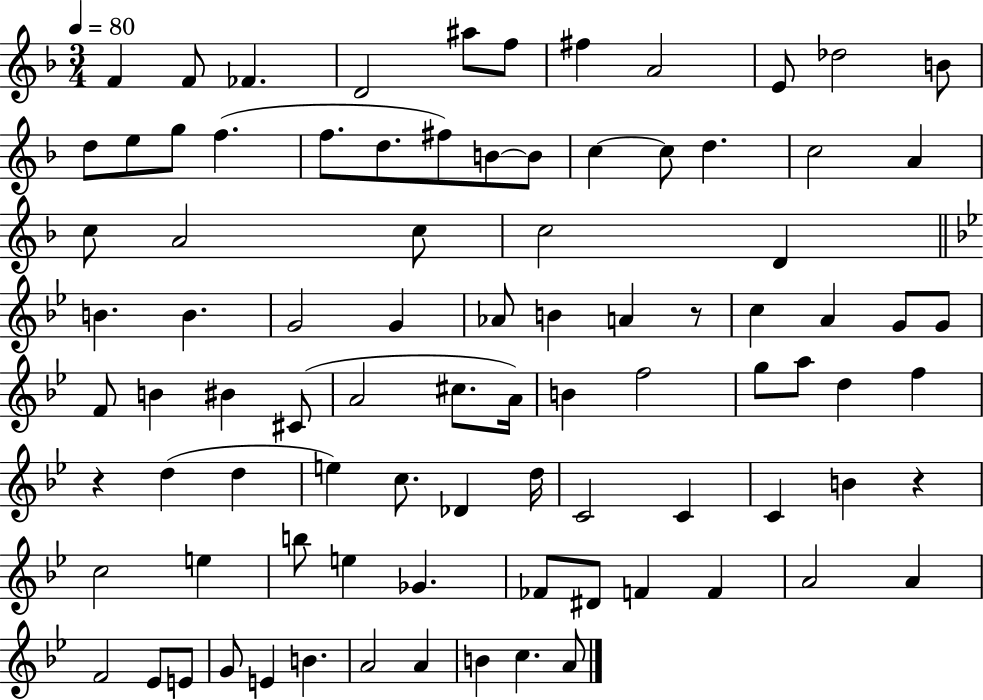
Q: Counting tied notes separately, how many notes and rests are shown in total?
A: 89